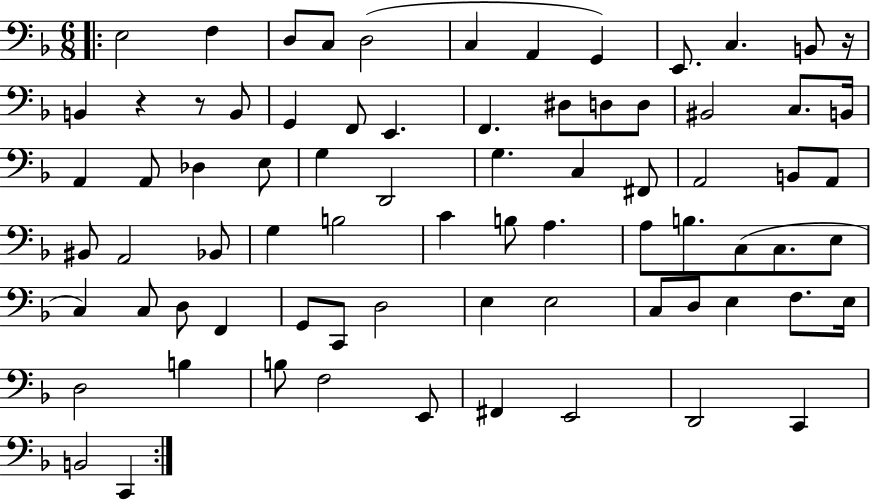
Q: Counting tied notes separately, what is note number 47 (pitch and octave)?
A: C3